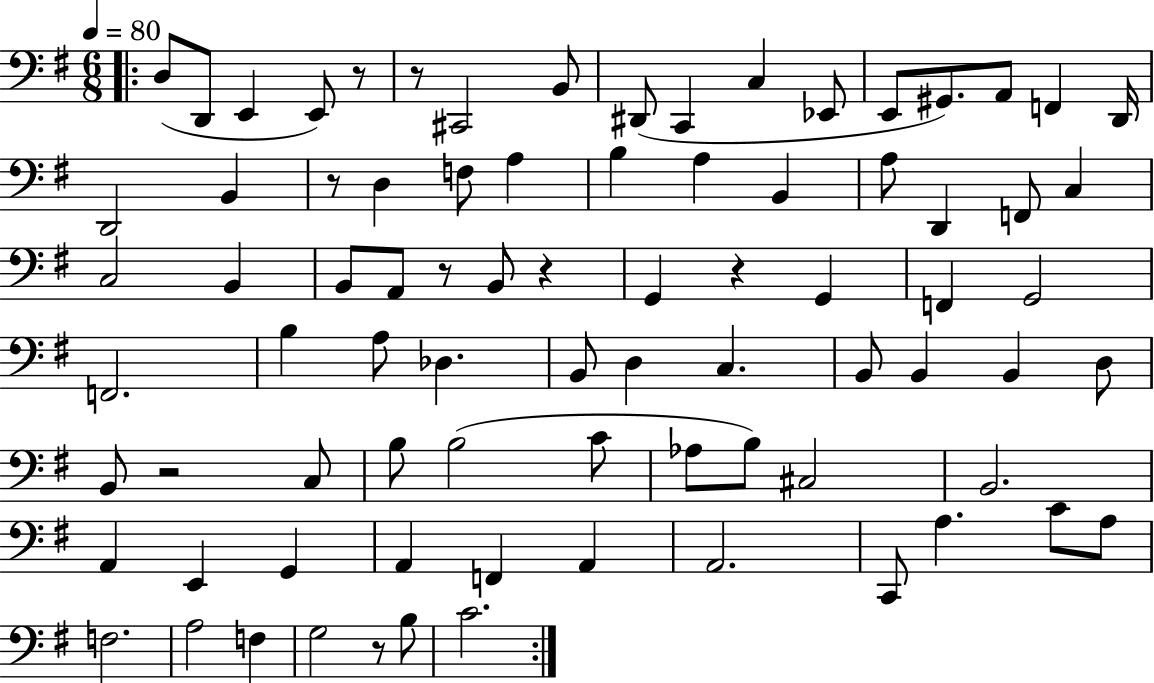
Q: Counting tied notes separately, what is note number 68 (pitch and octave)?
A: F3